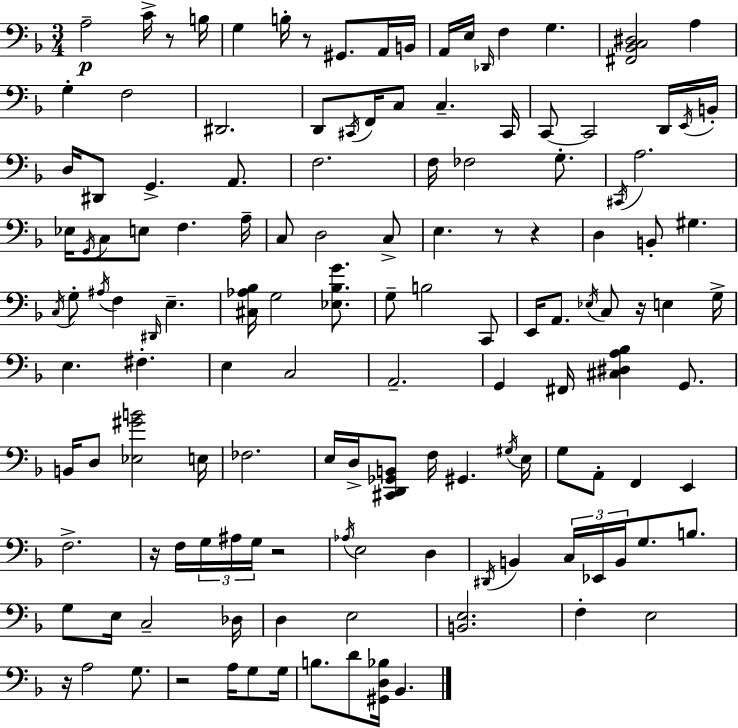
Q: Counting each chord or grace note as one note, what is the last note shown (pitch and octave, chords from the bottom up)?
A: Bb2